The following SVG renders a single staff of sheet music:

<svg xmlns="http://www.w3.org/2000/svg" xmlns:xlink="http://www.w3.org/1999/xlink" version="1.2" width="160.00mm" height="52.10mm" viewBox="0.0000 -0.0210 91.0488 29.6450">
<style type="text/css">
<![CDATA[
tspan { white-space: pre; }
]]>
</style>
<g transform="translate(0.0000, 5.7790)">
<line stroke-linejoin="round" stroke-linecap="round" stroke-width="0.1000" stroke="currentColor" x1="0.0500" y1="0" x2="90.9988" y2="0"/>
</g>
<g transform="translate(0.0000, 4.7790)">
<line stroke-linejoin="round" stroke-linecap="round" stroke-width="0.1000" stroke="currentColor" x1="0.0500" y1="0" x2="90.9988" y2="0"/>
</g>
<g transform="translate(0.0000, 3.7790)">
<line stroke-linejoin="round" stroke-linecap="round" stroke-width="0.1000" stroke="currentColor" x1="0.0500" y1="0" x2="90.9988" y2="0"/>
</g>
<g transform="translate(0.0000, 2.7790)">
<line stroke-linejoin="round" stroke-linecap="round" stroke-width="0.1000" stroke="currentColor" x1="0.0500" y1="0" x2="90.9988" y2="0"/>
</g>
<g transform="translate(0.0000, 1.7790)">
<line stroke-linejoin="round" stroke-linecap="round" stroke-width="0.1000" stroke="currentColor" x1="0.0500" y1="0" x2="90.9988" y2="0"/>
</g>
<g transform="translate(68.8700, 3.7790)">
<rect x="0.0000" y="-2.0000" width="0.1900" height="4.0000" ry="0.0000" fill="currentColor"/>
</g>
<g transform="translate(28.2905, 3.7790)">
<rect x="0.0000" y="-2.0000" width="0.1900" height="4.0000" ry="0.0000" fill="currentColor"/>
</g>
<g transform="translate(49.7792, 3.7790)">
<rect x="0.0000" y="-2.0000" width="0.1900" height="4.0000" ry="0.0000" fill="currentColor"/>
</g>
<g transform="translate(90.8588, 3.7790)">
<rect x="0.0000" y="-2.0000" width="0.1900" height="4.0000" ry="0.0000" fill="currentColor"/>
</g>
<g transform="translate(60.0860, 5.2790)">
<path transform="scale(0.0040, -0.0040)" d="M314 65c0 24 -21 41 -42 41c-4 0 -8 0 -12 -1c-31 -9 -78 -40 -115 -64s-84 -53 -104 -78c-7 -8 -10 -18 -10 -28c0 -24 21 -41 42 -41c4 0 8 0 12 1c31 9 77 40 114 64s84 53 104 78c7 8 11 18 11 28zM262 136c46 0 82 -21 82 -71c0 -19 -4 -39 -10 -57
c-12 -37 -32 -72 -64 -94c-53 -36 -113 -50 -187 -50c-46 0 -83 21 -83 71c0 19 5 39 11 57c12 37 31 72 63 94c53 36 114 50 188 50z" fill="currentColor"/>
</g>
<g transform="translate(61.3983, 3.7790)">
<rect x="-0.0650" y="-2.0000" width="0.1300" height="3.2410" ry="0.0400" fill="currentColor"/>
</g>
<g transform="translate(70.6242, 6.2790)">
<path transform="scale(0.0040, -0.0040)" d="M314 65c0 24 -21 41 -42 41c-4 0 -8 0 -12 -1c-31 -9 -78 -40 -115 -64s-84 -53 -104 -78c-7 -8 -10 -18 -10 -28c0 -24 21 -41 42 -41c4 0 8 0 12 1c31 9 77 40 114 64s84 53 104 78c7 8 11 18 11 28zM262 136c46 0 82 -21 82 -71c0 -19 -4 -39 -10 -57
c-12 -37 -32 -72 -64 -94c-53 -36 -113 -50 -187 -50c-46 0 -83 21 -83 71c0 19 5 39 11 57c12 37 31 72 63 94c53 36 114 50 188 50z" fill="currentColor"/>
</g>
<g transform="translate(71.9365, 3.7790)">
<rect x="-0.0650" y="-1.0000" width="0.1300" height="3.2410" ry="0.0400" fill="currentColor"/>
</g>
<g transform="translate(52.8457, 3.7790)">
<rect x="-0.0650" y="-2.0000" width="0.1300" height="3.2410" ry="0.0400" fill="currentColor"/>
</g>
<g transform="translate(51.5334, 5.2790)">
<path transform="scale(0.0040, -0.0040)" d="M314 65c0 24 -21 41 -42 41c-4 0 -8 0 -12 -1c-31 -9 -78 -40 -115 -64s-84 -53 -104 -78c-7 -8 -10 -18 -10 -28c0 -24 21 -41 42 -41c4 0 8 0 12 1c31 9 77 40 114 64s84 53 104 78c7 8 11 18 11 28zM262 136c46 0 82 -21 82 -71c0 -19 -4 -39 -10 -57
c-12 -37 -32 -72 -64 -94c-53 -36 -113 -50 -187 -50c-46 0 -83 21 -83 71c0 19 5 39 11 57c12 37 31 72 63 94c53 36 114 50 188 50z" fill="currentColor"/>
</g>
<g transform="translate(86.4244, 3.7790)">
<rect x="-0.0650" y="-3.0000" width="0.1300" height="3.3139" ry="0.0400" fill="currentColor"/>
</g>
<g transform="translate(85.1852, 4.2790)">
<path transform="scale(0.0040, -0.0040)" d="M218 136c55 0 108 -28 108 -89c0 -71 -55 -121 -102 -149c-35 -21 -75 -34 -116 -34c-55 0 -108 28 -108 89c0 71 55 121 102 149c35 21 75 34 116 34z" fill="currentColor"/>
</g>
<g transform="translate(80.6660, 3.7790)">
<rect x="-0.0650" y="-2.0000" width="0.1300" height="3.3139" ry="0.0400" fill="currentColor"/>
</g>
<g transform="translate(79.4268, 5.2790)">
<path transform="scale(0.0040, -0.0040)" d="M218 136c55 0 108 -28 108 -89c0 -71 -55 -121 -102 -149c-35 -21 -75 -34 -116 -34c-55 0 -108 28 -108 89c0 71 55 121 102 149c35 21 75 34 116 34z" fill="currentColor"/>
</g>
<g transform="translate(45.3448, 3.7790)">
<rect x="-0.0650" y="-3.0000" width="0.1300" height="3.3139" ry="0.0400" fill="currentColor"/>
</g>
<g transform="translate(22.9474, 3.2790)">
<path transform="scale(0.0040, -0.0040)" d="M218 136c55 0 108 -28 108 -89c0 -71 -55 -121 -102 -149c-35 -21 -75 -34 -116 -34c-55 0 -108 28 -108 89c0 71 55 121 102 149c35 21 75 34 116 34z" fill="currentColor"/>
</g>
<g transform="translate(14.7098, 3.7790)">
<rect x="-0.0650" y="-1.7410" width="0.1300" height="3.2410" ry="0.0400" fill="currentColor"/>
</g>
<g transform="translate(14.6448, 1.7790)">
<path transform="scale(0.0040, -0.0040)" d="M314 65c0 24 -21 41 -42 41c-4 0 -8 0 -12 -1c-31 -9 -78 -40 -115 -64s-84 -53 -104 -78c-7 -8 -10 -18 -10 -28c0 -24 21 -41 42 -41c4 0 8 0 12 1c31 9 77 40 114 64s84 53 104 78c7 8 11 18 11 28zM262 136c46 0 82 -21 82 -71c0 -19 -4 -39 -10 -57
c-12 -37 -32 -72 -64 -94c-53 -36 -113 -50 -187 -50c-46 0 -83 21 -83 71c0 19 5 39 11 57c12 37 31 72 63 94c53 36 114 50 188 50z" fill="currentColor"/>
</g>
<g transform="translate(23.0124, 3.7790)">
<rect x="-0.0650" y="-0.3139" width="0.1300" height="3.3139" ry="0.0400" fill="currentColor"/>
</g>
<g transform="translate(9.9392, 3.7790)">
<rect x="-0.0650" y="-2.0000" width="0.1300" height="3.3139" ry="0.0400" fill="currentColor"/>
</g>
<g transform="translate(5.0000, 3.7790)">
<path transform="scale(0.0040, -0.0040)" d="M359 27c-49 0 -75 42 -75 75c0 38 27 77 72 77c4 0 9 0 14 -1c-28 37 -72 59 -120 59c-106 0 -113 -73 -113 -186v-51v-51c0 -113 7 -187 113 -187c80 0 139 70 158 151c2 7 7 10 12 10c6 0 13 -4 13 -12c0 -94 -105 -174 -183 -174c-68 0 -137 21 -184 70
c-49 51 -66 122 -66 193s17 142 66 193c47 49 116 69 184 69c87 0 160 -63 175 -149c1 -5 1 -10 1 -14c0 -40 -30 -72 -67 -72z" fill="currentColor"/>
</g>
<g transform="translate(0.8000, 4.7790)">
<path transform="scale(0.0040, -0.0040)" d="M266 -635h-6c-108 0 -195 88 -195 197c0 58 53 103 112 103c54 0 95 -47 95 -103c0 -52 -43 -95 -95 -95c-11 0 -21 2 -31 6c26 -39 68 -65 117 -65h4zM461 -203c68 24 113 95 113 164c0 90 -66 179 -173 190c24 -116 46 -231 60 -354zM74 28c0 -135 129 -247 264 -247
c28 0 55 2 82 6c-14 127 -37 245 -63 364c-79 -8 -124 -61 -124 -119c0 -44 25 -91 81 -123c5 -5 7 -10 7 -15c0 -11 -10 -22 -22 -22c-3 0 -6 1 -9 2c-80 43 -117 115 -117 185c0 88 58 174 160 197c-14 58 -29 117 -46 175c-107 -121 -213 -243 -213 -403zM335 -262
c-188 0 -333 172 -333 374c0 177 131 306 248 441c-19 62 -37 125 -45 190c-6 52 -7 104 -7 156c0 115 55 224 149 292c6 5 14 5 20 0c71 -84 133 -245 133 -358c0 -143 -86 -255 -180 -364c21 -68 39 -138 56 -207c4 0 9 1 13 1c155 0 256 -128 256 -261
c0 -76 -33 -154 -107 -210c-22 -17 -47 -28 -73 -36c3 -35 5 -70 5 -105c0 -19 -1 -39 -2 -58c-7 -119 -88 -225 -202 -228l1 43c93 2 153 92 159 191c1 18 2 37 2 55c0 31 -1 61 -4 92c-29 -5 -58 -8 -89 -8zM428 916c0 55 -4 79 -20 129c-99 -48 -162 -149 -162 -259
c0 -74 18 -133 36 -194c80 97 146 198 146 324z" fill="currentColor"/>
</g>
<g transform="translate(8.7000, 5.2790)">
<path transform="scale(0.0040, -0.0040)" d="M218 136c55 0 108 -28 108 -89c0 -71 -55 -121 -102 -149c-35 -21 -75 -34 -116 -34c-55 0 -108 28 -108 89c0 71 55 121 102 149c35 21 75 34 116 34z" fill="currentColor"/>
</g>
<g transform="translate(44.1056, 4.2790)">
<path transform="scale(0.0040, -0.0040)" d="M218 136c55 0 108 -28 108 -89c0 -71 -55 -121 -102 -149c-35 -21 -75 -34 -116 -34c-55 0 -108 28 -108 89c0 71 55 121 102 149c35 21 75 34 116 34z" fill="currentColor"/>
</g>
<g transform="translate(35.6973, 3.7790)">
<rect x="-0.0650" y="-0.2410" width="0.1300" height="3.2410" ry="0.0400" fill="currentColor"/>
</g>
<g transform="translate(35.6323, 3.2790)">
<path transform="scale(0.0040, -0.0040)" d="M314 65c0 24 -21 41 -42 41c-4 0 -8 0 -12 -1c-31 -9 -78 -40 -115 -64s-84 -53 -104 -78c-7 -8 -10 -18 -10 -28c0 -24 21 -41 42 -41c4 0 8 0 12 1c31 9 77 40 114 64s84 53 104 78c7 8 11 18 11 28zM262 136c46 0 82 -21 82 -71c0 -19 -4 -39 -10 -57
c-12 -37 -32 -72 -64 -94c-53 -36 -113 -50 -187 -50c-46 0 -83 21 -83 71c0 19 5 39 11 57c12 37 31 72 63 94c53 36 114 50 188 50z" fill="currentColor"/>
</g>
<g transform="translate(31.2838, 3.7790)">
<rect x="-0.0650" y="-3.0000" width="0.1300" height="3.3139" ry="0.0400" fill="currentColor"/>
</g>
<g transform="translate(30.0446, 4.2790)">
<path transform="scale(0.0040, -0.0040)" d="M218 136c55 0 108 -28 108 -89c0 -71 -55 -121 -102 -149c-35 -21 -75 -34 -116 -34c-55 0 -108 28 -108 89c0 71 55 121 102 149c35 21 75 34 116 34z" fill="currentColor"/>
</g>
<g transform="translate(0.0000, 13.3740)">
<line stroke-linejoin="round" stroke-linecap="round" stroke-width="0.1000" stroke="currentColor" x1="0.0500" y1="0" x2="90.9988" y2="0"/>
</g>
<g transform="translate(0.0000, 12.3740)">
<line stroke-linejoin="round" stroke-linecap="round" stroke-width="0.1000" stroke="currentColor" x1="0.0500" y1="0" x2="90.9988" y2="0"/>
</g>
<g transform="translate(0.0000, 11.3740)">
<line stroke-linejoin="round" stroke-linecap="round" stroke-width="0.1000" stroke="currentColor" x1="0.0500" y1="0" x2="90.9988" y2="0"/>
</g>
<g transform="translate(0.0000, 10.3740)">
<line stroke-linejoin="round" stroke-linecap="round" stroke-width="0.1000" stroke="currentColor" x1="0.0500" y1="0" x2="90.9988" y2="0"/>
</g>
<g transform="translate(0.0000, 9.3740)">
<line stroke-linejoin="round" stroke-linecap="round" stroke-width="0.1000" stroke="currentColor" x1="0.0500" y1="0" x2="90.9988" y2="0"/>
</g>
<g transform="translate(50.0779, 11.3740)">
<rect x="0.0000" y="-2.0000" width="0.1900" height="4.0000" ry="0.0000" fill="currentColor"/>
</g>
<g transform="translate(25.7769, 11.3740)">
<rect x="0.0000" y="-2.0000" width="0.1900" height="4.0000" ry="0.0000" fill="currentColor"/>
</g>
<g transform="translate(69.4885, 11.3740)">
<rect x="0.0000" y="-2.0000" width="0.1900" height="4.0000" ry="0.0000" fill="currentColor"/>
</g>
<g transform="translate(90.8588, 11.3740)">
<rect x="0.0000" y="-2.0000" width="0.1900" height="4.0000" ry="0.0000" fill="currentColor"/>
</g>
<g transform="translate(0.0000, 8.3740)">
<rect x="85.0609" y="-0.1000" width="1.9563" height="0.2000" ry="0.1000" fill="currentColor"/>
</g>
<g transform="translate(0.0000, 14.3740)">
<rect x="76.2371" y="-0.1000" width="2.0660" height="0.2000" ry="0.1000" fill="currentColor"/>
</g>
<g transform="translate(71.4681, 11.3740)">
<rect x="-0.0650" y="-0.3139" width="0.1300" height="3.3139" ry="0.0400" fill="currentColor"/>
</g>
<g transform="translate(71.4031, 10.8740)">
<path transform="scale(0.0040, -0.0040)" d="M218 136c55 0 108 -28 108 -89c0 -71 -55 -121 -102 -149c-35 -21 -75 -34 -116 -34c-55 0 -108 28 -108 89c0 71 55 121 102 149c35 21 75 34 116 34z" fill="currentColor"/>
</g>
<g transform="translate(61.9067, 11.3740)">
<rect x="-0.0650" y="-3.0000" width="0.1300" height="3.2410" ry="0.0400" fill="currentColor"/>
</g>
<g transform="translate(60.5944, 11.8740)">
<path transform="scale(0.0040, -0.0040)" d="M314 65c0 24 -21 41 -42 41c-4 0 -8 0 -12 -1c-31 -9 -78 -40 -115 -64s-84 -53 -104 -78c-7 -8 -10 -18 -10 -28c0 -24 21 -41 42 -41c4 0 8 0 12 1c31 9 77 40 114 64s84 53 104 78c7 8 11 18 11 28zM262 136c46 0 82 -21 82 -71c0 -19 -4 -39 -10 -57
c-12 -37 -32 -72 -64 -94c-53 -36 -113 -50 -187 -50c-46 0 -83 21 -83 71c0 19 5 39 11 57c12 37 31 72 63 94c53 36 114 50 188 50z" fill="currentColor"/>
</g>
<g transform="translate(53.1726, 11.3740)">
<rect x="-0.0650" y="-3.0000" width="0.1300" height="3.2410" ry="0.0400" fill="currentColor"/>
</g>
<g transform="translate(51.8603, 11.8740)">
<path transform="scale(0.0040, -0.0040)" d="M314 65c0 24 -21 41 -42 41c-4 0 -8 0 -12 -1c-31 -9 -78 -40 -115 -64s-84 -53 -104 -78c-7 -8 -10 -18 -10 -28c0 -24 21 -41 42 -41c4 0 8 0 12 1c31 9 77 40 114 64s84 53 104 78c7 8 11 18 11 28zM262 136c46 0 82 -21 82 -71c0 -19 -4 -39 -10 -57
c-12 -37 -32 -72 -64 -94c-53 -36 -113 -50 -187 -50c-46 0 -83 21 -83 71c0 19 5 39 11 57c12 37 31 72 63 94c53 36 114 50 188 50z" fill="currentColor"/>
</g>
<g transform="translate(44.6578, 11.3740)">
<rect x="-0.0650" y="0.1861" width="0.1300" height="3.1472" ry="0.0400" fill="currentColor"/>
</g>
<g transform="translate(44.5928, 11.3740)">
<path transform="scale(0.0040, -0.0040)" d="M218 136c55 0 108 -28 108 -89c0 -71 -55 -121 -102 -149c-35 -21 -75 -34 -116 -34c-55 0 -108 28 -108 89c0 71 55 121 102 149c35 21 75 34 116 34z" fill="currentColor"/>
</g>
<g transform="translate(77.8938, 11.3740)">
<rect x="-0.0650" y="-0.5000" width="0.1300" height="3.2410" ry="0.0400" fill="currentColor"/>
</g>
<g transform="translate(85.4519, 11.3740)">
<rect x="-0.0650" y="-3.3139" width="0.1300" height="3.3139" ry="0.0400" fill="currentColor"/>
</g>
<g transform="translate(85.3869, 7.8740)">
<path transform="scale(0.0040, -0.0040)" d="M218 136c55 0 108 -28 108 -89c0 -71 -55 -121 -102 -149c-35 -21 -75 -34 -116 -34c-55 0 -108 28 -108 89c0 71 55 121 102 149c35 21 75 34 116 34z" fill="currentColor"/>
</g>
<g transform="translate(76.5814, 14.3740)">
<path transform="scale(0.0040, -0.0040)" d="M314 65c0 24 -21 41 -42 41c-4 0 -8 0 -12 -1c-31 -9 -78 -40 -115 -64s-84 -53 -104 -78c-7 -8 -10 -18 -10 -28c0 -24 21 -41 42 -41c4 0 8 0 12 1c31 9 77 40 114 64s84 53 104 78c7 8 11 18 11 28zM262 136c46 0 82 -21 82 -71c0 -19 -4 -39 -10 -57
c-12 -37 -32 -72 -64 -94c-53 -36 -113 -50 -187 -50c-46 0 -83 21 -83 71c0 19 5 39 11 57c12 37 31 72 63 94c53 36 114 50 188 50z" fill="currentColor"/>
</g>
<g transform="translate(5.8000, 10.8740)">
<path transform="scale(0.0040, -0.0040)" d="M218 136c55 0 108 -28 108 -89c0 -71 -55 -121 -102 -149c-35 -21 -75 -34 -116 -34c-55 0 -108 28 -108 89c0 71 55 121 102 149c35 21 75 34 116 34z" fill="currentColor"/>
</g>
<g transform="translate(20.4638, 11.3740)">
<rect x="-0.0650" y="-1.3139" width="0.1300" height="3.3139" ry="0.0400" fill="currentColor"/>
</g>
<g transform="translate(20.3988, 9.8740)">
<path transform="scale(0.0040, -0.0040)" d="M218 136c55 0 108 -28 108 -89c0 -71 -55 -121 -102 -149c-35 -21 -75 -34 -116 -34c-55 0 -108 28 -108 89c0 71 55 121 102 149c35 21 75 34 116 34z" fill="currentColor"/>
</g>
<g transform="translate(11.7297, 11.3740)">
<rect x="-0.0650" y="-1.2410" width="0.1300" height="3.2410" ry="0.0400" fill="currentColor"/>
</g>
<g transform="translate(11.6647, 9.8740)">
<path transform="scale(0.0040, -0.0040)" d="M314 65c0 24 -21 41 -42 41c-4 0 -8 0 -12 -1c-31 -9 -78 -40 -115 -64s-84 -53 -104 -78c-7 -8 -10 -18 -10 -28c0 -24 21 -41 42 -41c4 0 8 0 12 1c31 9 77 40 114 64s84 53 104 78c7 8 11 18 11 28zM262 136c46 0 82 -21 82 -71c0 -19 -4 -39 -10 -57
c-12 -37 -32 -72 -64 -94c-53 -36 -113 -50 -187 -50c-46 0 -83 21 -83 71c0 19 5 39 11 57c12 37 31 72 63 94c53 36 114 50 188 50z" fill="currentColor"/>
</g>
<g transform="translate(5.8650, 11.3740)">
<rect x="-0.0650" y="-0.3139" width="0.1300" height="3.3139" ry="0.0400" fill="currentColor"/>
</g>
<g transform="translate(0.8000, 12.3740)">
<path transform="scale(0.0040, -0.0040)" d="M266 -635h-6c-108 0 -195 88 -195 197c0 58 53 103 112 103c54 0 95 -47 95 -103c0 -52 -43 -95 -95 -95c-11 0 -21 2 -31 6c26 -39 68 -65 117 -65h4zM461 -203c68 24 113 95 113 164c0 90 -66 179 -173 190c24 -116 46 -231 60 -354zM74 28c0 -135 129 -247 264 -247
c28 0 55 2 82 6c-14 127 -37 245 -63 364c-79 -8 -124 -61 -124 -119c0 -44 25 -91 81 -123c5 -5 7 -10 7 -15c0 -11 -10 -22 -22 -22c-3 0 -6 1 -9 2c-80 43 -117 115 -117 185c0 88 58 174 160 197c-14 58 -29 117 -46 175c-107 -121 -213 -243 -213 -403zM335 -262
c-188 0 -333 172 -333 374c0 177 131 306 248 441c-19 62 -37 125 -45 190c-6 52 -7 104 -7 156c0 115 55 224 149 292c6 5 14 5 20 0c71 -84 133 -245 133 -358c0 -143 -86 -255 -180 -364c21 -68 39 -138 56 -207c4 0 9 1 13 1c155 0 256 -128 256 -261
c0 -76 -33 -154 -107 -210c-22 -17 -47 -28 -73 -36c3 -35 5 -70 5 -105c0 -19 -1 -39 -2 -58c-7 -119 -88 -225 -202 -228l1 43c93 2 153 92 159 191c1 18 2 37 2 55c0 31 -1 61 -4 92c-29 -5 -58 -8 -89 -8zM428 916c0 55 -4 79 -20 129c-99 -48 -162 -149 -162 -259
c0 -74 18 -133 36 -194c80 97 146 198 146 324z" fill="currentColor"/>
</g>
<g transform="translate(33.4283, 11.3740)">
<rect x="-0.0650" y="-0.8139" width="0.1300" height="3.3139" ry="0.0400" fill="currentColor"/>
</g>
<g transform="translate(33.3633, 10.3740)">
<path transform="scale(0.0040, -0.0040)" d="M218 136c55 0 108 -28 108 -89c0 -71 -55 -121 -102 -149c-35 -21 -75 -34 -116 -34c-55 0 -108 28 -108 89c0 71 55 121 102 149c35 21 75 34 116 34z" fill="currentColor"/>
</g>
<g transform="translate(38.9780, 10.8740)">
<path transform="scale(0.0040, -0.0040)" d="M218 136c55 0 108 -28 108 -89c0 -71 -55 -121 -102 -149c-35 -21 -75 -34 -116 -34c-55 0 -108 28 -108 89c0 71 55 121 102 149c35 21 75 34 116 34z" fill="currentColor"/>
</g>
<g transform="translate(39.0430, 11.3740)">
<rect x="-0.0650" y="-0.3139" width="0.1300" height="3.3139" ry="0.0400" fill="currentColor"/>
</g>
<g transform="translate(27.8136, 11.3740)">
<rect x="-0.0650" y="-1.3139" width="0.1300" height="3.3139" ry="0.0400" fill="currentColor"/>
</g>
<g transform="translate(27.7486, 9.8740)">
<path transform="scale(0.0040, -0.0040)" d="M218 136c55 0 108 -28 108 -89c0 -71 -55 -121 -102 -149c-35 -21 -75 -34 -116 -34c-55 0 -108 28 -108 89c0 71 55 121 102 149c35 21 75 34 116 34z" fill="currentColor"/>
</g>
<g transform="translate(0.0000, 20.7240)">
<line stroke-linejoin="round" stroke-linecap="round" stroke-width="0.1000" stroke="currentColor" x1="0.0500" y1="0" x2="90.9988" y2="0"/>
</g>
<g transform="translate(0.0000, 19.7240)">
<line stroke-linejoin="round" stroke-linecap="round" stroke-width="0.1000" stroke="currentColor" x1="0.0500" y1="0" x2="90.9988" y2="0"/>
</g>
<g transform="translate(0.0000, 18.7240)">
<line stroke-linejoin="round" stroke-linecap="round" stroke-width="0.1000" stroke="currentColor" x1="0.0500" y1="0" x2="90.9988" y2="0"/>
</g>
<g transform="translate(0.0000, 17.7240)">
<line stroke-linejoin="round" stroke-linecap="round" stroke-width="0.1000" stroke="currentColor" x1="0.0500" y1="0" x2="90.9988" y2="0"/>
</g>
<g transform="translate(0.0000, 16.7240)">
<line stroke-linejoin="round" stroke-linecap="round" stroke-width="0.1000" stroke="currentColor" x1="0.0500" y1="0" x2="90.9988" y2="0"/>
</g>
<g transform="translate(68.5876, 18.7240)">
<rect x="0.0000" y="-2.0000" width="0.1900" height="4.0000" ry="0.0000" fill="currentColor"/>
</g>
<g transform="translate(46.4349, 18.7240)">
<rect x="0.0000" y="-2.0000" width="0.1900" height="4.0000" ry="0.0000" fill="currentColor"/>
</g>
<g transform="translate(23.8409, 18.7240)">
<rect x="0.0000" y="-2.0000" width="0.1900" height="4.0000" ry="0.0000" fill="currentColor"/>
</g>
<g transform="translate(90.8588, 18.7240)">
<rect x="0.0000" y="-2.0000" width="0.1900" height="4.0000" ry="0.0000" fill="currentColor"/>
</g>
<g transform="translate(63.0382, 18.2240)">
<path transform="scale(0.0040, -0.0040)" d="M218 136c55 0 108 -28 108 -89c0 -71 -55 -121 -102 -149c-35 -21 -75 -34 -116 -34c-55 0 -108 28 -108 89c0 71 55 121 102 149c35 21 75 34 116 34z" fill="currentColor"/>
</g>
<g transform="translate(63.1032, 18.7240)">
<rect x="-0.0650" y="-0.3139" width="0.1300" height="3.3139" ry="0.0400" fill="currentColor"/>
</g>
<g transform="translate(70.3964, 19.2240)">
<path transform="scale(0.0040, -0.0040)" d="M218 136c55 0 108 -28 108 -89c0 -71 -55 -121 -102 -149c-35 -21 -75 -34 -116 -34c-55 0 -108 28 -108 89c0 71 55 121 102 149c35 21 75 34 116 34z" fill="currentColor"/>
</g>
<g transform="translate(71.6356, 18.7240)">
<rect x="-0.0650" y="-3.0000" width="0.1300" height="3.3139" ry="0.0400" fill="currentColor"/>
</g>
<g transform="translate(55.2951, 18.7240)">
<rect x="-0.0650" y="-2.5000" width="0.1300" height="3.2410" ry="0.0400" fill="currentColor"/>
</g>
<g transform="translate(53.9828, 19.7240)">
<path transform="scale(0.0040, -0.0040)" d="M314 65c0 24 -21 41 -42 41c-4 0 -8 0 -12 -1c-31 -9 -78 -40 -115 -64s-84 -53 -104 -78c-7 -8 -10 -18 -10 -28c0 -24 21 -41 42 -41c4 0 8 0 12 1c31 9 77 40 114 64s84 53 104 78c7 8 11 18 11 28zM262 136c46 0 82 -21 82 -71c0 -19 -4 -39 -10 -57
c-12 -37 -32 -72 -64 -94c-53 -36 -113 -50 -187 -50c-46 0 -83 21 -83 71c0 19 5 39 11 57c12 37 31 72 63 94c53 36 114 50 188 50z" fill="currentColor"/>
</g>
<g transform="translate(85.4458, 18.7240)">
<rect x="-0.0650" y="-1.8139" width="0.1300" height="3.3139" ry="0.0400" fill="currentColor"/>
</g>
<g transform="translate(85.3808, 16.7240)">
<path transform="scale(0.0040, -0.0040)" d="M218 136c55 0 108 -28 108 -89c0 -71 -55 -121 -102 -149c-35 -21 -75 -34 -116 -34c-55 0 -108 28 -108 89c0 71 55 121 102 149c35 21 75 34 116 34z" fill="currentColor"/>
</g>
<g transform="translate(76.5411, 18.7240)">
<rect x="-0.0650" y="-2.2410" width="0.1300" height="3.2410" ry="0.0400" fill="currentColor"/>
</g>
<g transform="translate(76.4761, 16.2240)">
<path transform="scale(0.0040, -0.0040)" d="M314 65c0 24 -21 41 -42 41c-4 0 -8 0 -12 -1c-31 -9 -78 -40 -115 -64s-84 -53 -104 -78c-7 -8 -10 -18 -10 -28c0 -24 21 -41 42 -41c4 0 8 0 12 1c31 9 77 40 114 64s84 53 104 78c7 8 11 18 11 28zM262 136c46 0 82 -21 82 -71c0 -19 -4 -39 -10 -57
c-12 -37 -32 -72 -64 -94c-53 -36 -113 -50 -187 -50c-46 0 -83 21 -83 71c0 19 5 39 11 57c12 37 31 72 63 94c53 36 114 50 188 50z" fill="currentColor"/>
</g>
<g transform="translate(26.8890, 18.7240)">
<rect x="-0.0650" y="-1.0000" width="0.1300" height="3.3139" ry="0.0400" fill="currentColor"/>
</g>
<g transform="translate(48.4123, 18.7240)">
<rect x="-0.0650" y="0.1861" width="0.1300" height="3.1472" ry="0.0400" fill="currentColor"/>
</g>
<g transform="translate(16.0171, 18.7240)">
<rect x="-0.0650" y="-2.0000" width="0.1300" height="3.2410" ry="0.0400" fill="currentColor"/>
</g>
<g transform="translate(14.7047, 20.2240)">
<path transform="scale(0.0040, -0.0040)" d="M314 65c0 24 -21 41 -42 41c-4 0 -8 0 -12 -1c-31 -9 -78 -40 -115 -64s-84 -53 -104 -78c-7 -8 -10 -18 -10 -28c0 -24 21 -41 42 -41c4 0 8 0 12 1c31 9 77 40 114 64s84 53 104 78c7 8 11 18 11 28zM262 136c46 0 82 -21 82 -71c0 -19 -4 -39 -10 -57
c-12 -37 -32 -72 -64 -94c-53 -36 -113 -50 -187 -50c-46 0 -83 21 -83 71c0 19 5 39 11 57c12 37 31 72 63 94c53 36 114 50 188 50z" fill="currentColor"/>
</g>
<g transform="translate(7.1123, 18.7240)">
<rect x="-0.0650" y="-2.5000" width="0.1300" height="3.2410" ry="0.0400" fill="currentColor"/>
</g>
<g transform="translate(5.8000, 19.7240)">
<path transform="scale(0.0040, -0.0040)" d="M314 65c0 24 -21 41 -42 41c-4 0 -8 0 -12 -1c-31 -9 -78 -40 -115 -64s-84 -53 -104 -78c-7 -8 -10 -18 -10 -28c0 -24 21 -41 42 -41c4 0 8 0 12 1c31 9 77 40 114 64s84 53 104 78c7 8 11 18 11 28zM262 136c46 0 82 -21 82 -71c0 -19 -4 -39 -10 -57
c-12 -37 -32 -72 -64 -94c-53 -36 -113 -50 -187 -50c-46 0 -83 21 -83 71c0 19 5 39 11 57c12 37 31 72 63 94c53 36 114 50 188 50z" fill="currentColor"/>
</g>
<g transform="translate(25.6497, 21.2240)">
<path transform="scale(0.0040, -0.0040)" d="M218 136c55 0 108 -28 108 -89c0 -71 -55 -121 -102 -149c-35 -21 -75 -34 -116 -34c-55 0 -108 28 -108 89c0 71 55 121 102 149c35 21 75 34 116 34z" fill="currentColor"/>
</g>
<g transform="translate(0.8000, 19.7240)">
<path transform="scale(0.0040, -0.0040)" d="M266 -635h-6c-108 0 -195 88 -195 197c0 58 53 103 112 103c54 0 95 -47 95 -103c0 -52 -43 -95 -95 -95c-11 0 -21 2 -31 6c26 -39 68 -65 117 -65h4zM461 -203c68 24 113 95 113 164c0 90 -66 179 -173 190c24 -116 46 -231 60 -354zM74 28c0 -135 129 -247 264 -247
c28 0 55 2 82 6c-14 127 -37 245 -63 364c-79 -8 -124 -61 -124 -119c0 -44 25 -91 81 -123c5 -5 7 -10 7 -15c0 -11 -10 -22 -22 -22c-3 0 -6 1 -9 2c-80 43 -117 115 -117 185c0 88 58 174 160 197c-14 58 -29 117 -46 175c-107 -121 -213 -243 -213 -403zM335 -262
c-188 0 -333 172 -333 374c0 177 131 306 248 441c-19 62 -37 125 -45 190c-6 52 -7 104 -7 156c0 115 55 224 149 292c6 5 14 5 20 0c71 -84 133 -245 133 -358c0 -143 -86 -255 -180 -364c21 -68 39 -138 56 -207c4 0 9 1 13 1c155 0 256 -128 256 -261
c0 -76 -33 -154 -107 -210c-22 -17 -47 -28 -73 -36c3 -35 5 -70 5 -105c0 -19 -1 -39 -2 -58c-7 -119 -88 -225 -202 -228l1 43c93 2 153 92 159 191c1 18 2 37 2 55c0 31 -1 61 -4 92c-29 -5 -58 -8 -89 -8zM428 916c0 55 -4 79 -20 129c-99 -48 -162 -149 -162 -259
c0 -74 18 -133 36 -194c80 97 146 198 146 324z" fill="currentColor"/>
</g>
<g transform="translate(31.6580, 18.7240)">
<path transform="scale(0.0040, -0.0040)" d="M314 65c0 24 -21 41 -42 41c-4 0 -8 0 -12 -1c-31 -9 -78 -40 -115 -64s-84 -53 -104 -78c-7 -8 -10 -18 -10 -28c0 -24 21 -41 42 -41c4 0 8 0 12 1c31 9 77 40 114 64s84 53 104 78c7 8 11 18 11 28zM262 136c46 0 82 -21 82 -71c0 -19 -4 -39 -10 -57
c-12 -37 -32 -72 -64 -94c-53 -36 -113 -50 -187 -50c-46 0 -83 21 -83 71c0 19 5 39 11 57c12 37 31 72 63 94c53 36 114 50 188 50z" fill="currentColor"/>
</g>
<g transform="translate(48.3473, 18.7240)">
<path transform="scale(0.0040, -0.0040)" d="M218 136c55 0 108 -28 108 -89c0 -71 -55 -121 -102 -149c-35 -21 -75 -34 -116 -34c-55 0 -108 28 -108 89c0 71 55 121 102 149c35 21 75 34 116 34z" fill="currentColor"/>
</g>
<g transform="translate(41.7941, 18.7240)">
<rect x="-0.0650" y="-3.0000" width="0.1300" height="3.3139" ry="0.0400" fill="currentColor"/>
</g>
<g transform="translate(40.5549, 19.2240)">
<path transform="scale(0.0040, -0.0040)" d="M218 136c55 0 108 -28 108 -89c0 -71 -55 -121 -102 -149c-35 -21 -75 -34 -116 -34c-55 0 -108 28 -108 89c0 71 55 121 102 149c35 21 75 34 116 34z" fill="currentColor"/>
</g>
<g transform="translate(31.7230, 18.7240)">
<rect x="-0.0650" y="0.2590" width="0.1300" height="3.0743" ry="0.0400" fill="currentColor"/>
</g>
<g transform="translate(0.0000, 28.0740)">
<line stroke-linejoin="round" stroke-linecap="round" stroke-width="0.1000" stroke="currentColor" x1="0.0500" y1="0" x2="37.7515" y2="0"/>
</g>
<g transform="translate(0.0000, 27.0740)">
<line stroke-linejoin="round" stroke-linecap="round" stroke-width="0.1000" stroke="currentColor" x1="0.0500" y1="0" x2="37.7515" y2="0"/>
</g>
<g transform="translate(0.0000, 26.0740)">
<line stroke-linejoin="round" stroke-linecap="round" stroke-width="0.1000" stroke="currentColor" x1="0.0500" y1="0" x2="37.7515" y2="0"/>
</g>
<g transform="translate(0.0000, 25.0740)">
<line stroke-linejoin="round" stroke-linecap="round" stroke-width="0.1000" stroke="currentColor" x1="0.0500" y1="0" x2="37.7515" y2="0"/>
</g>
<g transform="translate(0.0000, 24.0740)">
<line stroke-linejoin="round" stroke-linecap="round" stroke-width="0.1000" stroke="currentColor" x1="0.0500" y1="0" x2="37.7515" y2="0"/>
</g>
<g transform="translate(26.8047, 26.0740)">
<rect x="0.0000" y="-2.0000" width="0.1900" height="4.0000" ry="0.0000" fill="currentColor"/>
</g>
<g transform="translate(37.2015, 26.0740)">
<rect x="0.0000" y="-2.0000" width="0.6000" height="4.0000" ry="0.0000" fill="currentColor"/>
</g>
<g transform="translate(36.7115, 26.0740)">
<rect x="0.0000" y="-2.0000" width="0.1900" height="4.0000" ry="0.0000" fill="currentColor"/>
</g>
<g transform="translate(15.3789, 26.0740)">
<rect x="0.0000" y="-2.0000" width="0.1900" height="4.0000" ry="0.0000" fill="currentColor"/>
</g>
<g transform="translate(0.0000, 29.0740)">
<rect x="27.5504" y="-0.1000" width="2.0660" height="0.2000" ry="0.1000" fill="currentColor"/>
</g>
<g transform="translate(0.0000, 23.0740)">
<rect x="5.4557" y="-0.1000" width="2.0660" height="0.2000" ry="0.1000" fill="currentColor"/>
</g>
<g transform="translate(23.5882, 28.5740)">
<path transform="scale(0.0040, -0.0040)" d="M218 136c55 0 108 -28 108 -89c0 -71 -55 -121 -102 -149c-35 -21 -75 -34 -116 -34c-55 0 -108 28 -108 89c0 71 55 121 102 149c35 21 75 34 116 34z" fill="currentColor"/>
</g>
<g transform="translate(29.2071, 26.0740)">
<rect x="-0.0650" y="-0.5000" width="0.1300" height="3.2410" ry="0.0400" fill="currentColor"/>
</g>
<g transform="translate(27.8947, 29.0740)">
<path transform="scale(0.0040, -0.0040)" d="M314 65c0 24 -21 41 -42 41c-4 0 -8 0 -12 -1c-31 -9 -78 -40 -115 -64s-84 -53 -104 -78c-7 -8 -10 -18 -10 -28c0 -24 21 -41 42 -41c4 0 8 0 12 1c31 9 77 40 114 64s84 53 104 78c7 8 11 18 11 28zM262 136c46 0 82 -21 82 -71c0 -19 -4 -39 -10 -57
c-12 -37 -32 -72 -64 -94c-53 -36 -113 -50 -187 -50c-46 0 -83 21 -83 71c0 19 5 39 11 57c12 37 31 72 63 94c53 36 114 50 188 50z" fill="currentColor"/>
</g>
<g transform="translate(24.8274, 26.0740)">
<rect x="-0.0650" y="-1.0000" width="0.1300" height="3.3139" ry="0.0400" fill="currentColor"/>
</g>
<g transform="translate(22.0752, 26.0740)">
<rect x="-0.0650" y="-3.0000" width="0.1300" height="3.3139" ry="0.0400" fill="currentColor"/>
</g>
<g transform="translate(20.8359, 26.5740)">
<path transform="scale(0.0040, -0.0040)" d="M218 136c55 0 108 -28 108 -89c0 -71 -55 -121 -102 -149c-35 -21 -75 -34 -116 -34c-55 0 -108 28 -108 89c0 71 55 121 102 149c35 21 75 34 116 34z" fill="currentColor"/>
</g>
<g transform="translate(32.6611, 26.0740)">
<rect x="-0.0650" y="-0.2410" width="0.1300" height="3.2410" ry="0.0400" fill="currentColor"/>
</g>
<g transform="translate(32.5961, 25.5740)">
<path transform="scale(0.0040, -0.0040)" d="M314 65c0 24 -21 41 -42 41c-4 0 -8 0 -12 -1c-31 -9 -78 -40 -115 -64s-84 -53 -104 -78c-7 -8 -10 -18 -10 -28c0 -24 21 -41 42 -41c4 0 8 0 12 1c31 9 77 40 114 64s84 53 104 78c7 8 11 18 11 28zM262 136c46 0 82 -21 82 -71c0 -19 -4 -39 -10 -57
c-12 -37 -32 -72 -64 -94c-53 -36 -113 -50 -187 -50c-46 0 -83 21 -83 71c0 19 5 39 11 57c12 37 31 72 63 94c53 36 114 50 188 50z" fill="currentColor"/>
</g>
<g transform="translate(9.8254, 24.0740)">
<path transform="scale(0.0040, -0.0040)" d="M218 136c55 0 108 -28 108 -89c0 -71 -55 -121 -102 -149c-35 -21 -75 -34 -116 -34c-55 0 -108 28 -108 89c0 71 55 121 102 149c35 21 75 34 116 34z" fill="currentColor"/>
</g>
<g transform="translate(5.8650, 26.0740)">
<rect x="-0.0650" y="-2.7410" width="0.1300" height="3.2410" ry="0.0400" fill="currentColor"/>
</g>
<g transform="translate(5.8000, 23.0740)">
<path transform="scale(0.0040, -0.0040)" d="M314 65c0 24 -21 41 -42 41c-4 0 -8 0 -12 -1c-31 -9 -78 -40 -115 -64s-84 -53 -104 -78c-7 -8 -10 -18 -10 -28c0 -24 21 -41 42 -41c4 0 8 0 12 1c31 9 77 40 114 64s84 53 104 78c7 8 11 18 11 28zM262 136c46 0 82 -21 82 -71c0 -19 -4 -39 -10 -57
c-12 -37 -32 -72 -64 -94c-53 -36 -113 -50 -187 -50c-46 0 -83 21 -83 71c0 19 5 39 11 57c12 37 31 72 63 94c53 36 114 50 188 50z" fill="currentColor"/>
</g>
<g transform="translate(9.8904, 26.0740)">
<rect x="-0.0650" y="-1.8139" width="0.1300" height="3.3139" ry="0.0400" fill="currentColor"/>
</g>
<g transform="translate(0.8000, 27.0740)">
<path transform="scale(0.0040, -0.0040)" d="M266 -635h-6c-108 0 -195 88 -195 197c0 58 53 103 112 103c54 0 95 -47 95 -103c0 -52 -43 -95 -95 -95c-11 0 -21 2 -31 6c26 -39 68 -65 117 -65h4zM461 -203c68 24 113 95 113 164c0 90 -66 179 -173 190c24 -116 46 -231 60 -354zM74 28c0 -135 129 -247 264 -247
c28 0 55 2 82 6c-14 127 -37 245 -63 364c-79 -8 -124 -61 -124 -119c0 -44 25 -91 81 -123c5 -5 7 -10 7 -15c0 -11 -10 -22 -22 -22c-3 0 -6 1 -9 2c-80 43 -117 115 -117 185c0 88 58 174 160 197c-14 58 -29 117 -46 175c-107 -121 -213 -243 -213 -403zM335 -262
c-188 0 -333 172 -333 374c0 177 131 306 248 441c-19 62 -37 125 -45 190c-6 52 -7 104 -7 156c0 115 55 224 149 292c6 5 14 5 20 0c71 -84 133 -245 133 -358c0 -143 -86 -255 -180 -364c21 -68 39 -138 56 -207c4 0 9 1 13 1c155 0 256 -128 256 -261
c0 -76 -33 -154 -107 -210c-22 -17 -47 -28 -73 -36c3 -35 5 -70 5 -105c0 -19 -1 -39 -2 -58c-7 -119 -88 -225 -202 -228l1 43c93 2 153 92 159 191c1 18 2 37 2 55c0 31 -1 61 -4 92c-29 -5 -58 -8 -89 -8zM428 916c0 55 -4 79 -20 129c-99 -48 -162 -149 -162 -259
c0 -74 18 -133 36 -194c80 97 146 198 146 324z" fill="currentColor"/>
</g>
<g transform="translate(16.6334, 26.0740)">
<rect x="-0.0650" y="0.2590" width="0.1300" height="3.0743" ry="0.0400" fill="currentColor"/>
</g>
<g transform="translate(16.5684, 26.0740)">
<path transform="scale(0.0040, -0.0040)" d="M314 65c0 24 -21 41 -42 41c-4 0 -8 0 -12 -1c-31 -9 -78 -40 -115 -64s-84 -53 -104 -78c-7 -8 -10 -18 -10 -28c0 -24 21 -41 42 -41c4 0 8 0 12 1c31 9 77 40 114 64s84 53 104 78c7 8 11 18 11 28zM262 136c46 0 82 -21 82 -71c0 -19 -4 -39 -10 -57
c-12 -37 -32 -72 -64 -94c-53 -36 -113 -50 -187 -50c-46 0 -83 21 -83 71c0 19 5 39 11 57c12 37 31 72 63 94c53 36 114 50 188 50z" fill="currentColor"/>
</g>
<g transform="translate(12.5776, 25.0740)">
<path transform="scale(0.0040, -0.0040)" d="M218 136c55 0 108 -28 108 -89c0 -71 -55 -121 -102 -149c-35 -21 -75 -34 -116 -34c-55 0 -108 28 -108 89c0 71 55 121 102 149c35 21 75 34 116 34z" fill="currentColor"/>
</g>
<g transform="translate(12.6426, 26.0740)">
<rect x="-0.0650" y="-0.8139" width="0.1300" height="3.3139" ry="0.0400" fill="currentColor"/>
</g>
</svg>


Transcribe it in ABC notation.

X:1
T:
M:C
L:1/8
K:C
F2 f4 c2 | A2 c4 A2 | F4 F4 | D4 F2 A2 |
c2 e4 e2 | e2 d2 c2 B2 | A4 A4 | c2 C4 b2 |
G4 F4 | D2 B4 A2 | B2 G4 c2 | A2 g4 f2 |
a4 f2 d2 | B4 A2 D2 | C4 c4 |]